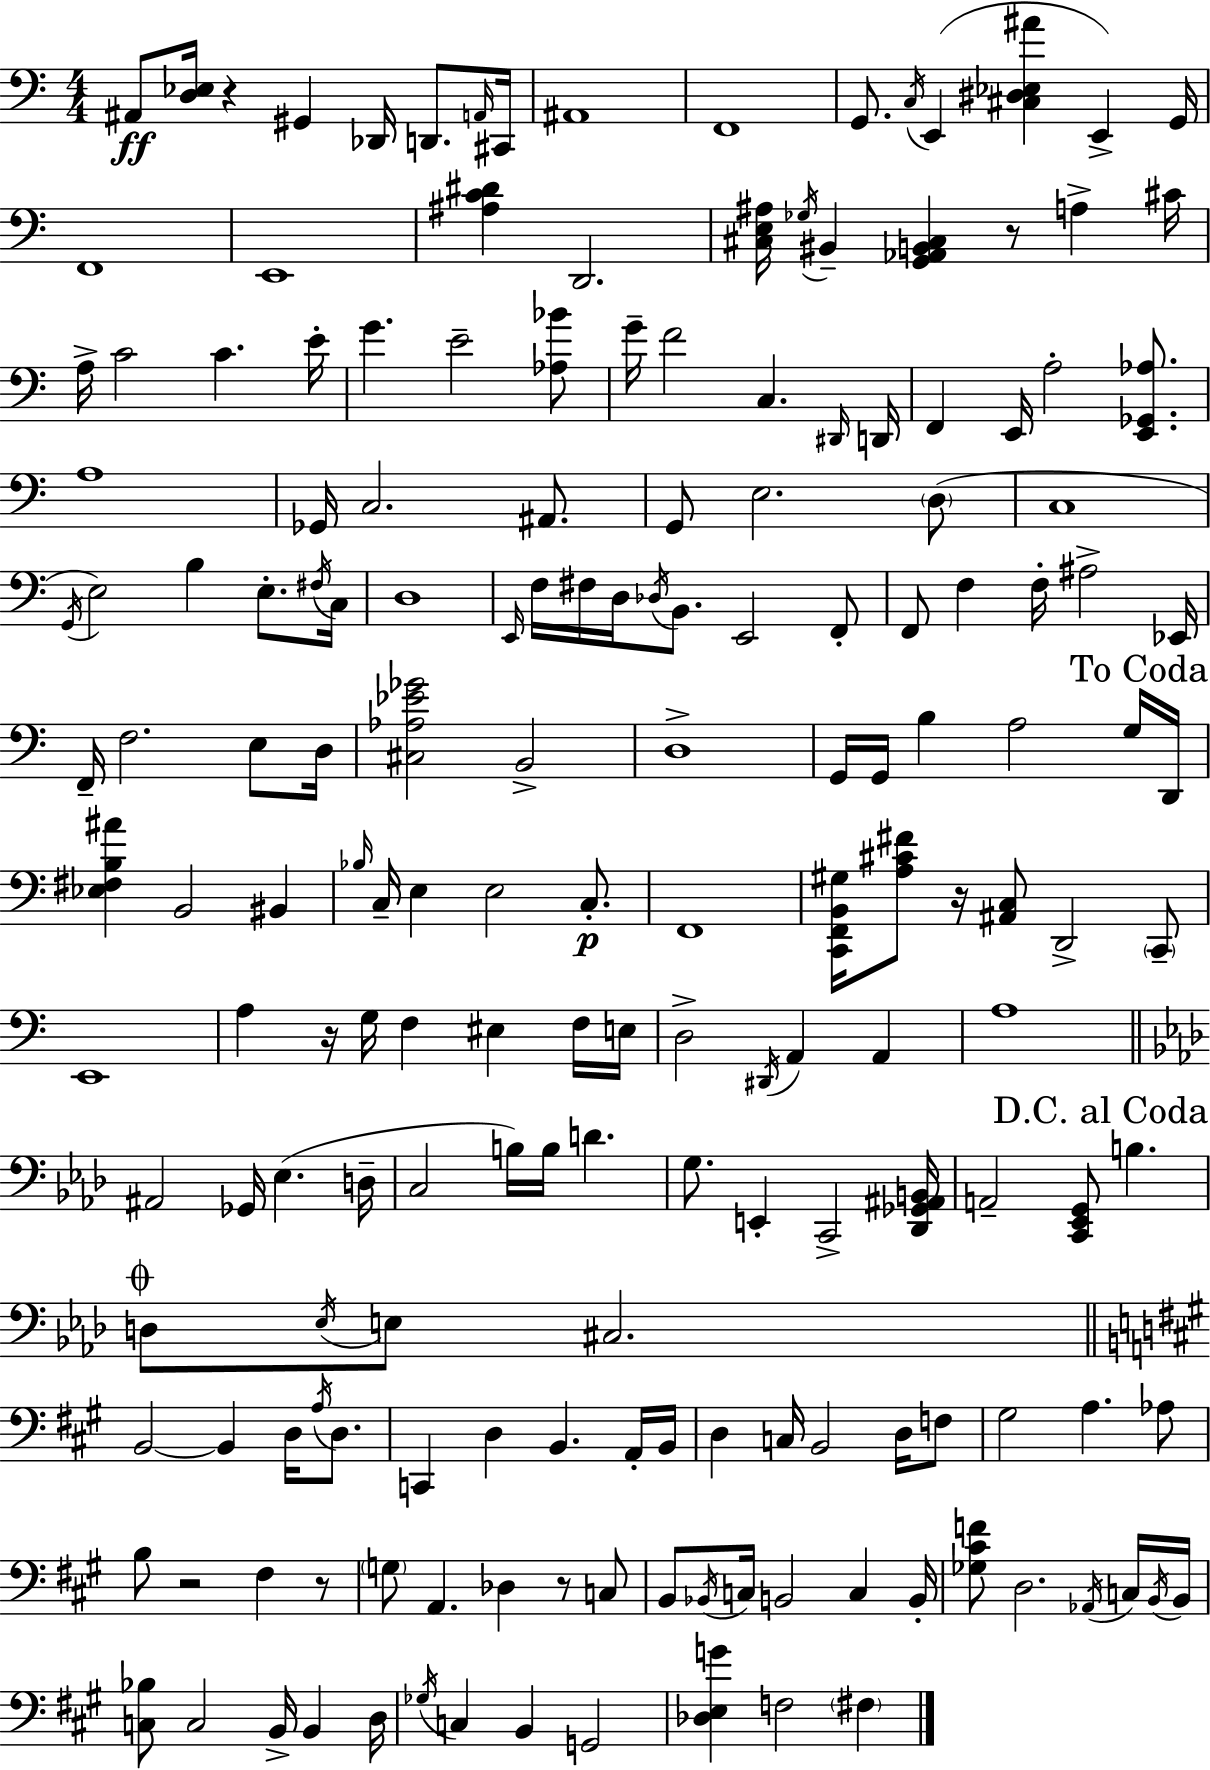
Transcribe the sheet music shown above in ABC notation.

X:1
T:
M:4/4
L:1/8
K:Am clef=bass
!ff!^A,, [D,_E,]/2 z2 ^G,,2 _D,,/2 =D,,3/2 {=A,,/2} ^C,,/2 | ^A,,8 | F,,8 | G,,3/2 {/C,/2} (E,,2 [^C,^D,_E,^A]2 !accent!=E,,2) G,,/2 |
F,,8 | E,,8 | [^A,C^D]2 =D,,6 | [^C,E,^A,]/2 {/_G,/2} !tenuto!^B,,2 [=G,,_A,,=B,,^C,]2 z !accent!=A,2 ^C/2 |
!accent!A,/2 C4 C3 .E/2 | G3 !tenuto!E4 [_A,_B] | !tenuto!G/2 F4 C,3 {^D,,/2} =D,,/2 | F,,2 E,,/2 .A,4 [E,,_G,,_A,]3/2 |
A,8 | _G,,/2 C,6 ^A,,3/2 | G,, E,6 (D, | C,8 |
{/G,,/2} E,4) B,2 .E,3/2 {/^F,/2} C,/2 | D,8 | {E,,/2} F,/2 ^F,/2 D,/2 {/_D,/2} B,,3/2 E,,4 .=F,, | F,, F,2 .F,/2 !accent!^A,4 _E,,/2 |
!tenuto!F,,/2 F,6 E, D,/2 | [^C,_A,_E_G]4 !accent!B,,4 | !accent!D,8 | G,,/2 G,,/2 B,2 A,4 G,/2 D,,/2 "^To Coda"|
[_E,^F,B,^A]2 B,,4 ^B,,2 | {_B,/2} !tenuto!C,/2 E,2 E,4 !p!.C,3/2 | F,,8 | [C,,F,,B,,^G,]/2 [A,^C^F] z/2 [^A,,=C,] !accent!D,,4 !tenuto!=C,, |
E,,8 | A,2 z/2 G,/2 F,2 ^E,2 F,/2 =E,/2 | !accent!D,4 {/^D,,/2} A,,2 A,,2 | A,8 ||
K:Ab clef=bass
^A,,4 _G,,/2 (E,3 !tenuto!=D,/2 | C,4 =B,/2) =B,/2 =D3 | G,3/2 .=E,,2 !accent!C,,4 [D,,_G,,^A,,=B,,]/2 | !tenuto!=A,,4 [C,,E,,G,,] =B,3 "^D.C. al Coda"|
!coda!=D, {/E,/2} =E, ^C,6 ||
K:A clef=bass
B,,4- B,,2 D,/2 {/A,/2} D,3/2 | =C,,2 D,2 B,,3 .A,,/2 B,,/2 | D,2 =C,/2 B,,4 D,/2 =F, | G,4 A,3 _A, |
B, z4 F,2 z | =G, A,,3 _D,2 z =C, | B,, {/_B,,/2} =C,/2 =B,,4 =C,2 .=B,,/2 | [_G,C=F] D,6 {/_A,,/2} =C,/2 {/B,,/2} B,,/2 |
[=C,_B,] =C,4 !accent!=B,,/2 =B,,2 D,/2 | {/_G,/2} =C,2 B,,2 =G,,4 | [_D,E,=G]2 =F,4 ^F,2 |]